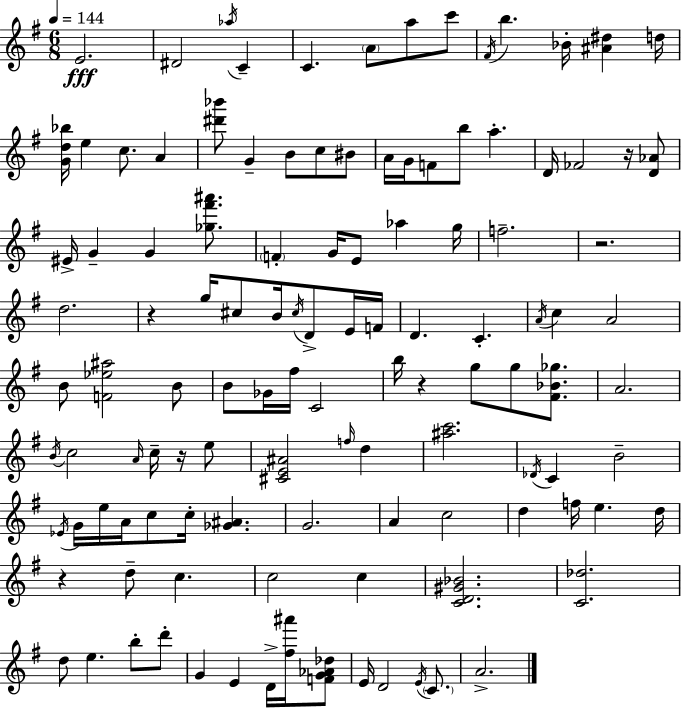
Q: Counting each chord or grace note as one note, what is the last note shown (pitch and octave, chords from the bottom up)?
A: A4